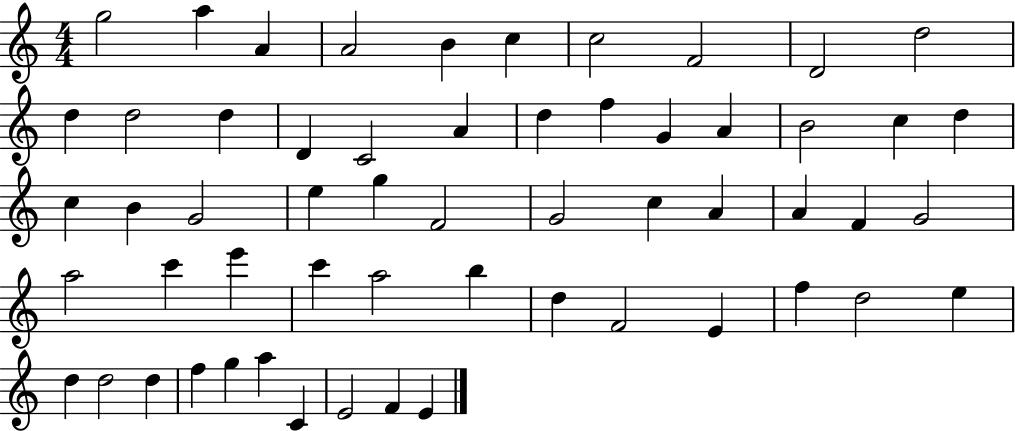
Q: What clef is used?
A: treble